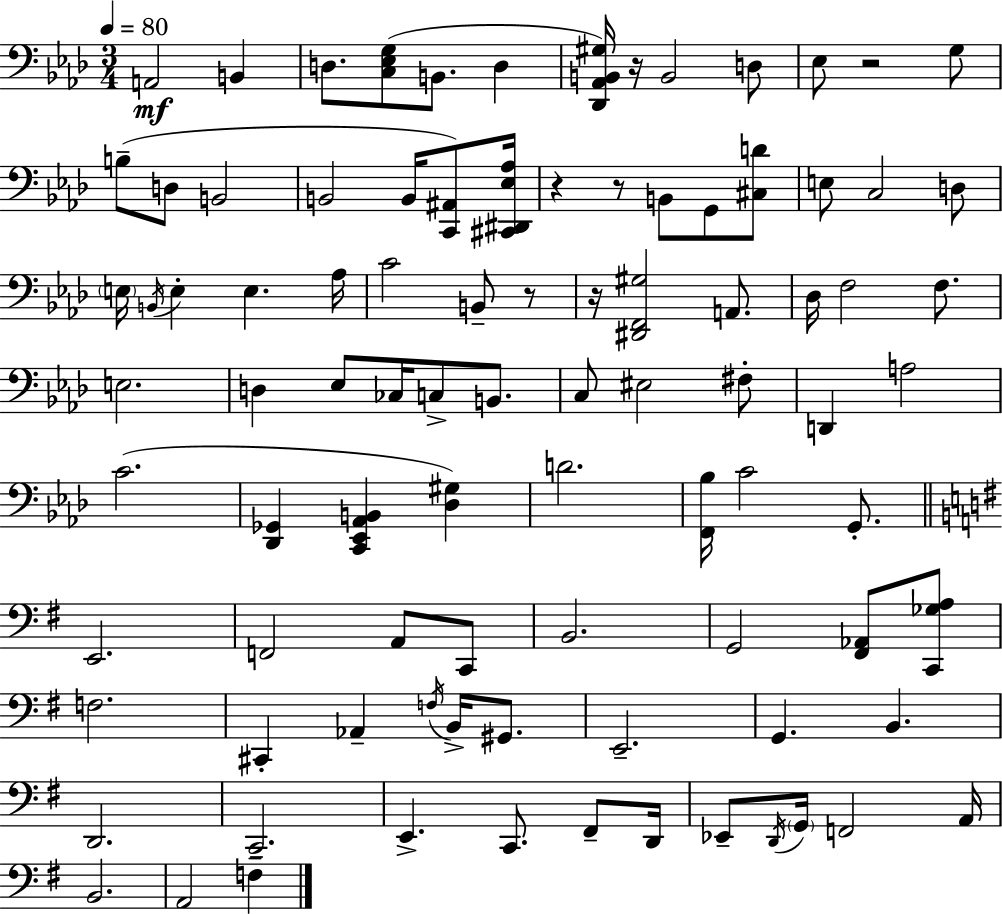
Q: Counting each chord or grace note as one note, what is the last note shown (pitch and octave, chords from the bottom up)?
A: F3